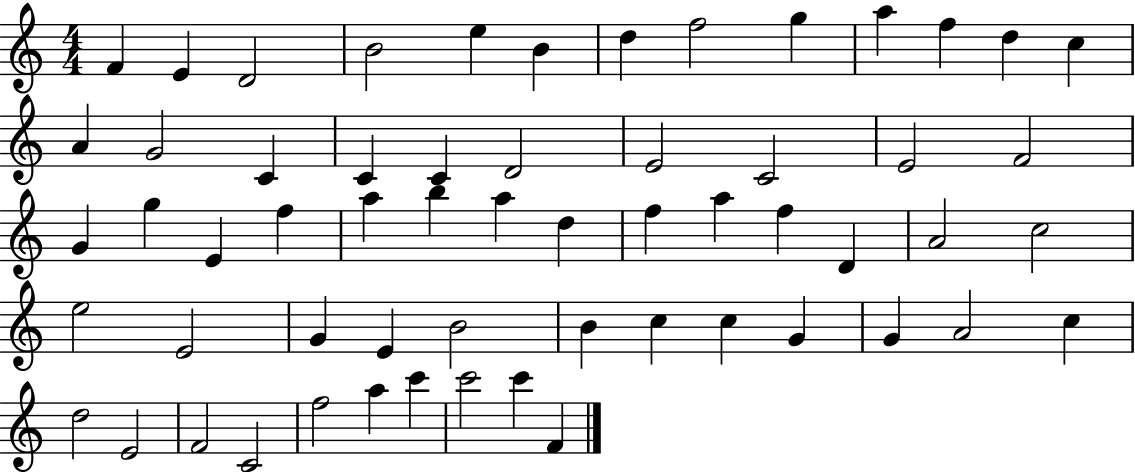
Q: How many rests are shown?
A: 0